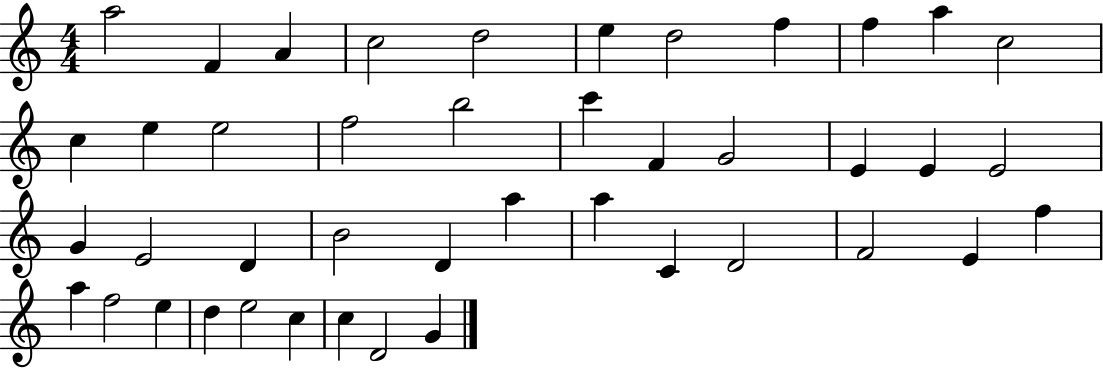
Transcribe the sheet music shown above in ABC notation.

X:1
T:
M:4/4
L:1/8
K:C
a4 F2 A2 | c4 d4 | e2 d4 f2 | f2 a2 c4 |
c2 e2 e4 | f4 b4 | c'2 F2 G4 | E2 E2 E4 |
G2 E4 D2 | B4 D2 a2 | a2 C2 D4 | F4 E2 f2 |
a2 f4 e2 | d2 e4 c2 | c2 D4 G2 |]